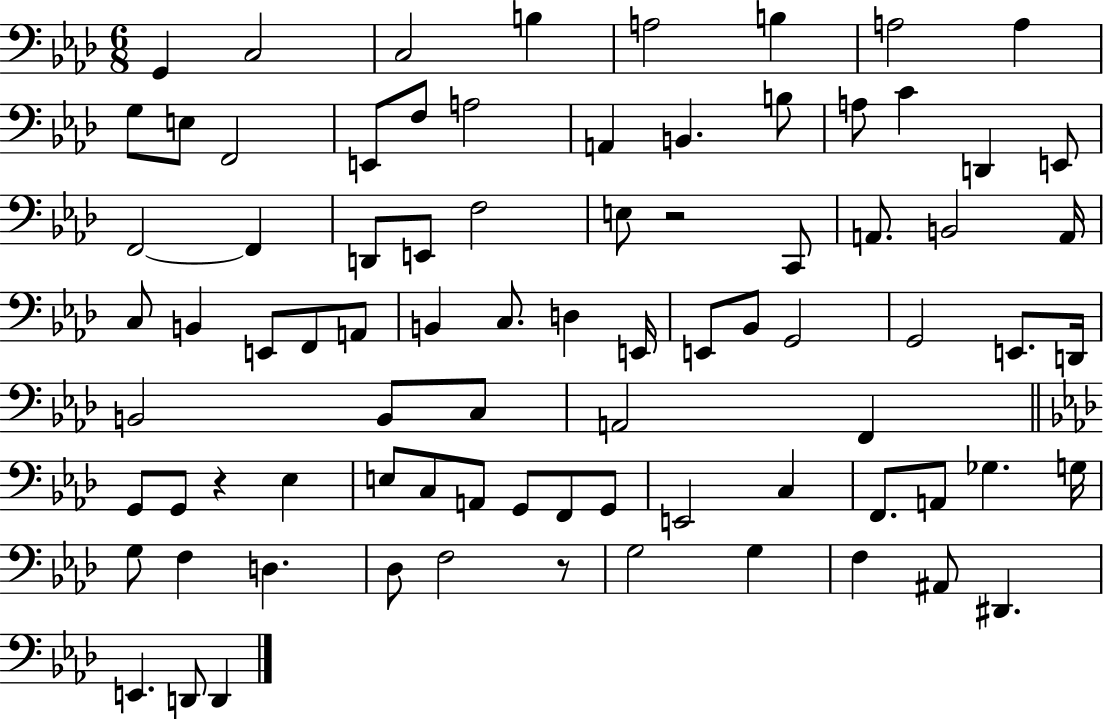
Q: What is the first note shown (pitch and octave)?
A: G2